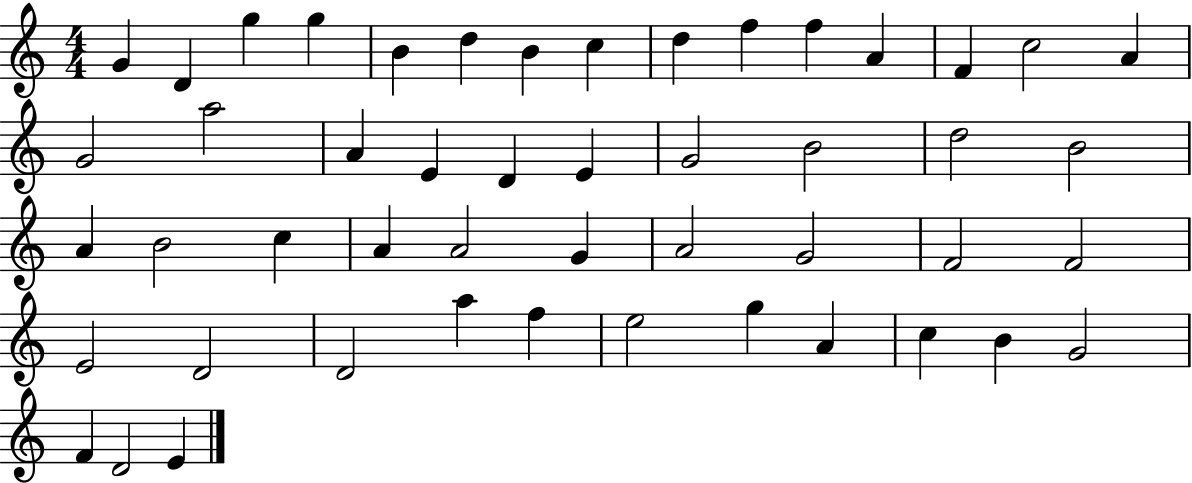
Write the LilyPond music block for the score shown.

{
  \clef treble
  \numericTimeSignature
  \time 4/4
  \key c \major
  g'4 d'4 g''4 g''4 | b'4 d''4 b'4 c''4 | d''4 f''4 f''4 a'4 | f'4 c''2 a'4 | \break g'2 a''2 | a'4 e'4 d'4 e'4 | g'2 b'2 | d''2 b'2 | \break a'4 b'2 c''4 | a'4 a'2 g'4 | a'2 g'2 | f'2 f'2 | \break e'2 d'2 | d'2 a''4 f''4 | e''2 g''4 a'4 | c''4 b'4 g'2 | \break f'4 d'2 e'4 | \bar "|."
}